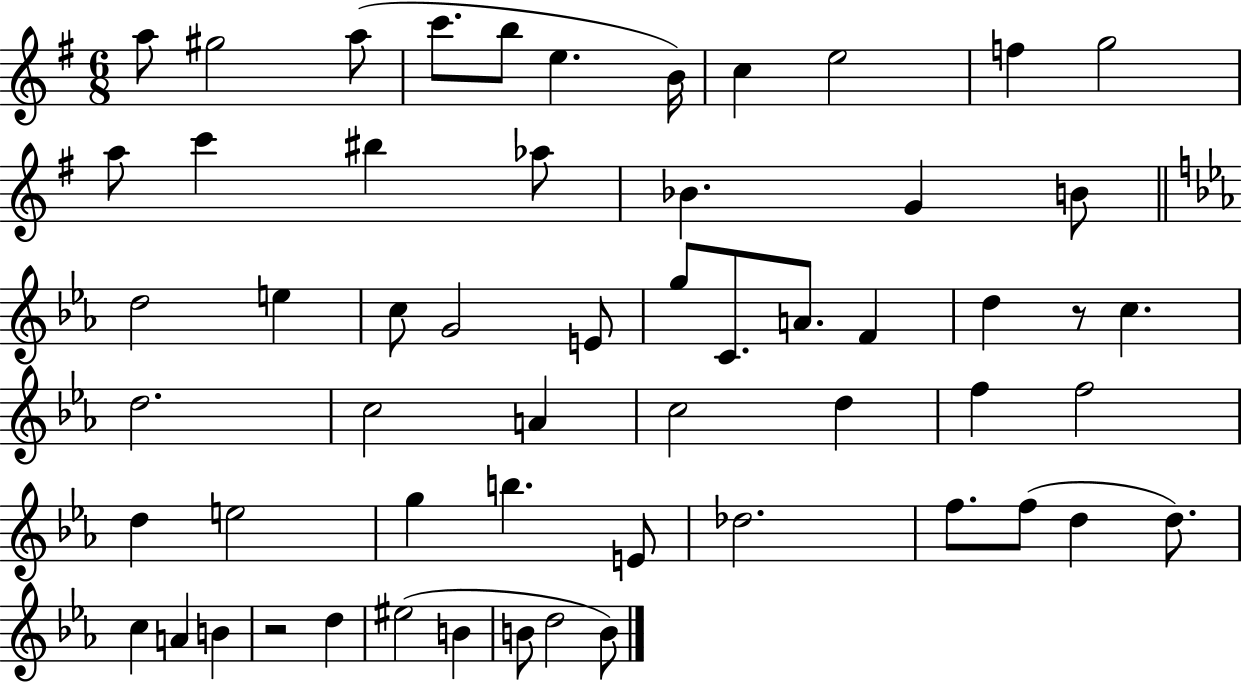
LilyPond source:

{
  \clef treble
  \numericTimeSignature
  \time 6/8
  \key g \major
  a''8 gis''2 a''8( | c'''8. b''8 e''4. b'16) | c''4 e''2 | f''4 g''2 | \break a''8 c'''4 bis''4 aes''8 | bes'4. g'4 b'8 | \bar "||" \break \key c \minor d''2 e''4 | c''8 g'2 e'8 | g''8 c'8. a'8. f'4 | d''4 r8 c''4. | \break d''2. | c''2 a'4 | c''2 d''4 | f''4 f''2 | \break d''4 e''2 | g''4 b''4. e'8 | des''2. | f''8. f''8( d''4 d''8.) | \break c''4 a'4 b'4 | r2 d''4 | eis''2( b'4 | b'8 d''2 b'8) | \break \bar "|."
}